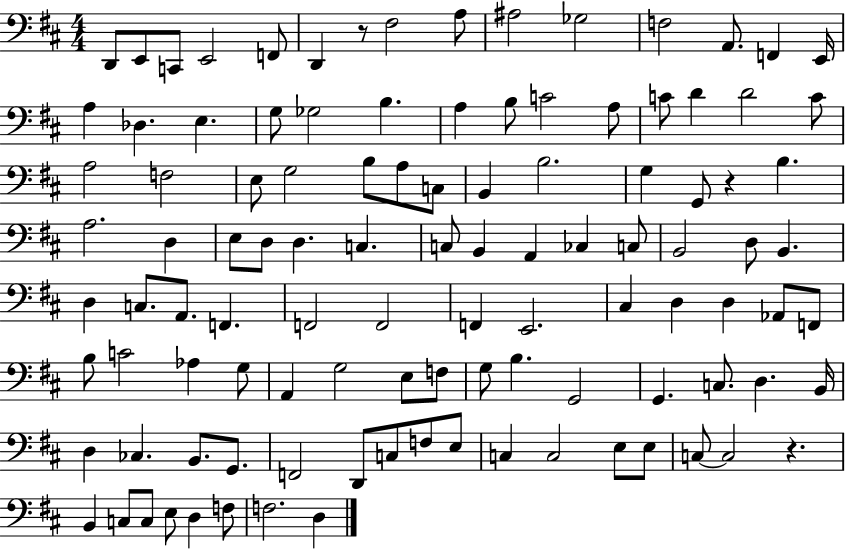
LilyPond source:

{
  \clef bass
  \numericTimeSignature
  \time 4/4
  \key d \major
  d,8 e,8 c,8 e,2 f,8 | d,4 r8 fis2 a8 | ais2 ges2 | f2 a,8. f,4 e,16 | \break a4 des4. e4. | g8 ges2 b4. | a4 b8 c'2 a8 | c'8 d'4 d'2 c'8 | \break a2 f2 | e8 g2 b8 a8 c8 | b,4 b2. | g4 g,8 r4 b4. | \break a2. d4 | e8 d8 d4. c4. | c8 b,4 a,4 ces4 c8 | b,2 d8 b,4. | \break d4 c8. a,8. f,4. | f,2 f,2 | f,4 e,2. | cis4 d4 d4 aes,8 f,8 | \break b8 c'2 aes4 g8 | a,4 g2 e8 f8 | g8 b4. g,2 | g,4. c8. d4. b,16 | \break d4 ces4. b,8. g,8. | f,2 d,8 c8 f8 e8 | c4 c2 e8 e8 | c8~ c2 r4. | \break b,4 c8 c8 e8 d4 f8 | f2. d4 | \bar "|."
}